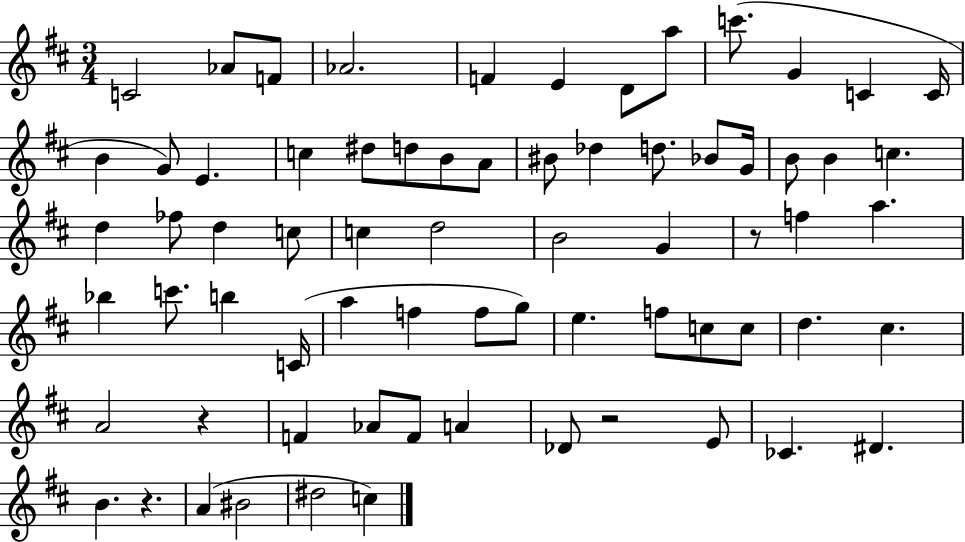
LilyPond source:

{
  \clef treble
  \numericTimeSignature
  \time 3/4
  \key d \major
  c'2 aes'8 f'8 | aes'2. | f'4 e'4 d'8 a''8 | c'''8.( g'4 c'4 c'16 | \break b'4 g'8) e'4. | c''4 dis''8 d''8 b'8 a'8 | bis'8 des''4 d''8. bes'8 g'16 | b'8 b'4 c''4. | \break d''4 fes''8 d''4 c''8 | c''4 d''2 | b'2 g'4 | r8 f''4 a''4. | \break bes''4 c'''8. b''4 c'16( | a''4 f''4 f''8 g''8) | e''4. f''8 c''8 c''8 | d''4. cis''4. | \break a'2 r4 | f'4 aes'8 f'8 a'4 | des'8 r2 e'8 | ces'4. dis'4. | \break b'4. r4. | a'4( bis'2 | dis''2 c''4) | \bar "|."
}